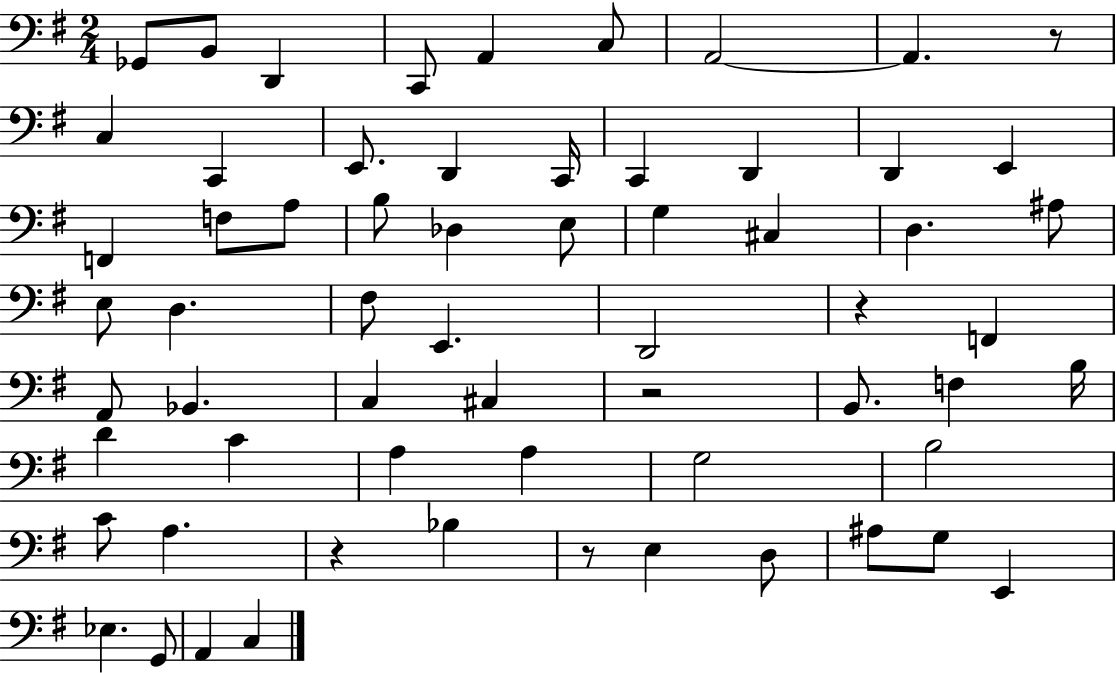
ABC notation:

X:1
T:
M:2/4
L:1/8
K:G clef=bass
_G,, B,, D,,2 | C,, A,,2 C, | A,,4- | A,,3 z |
C,2 C,,2 | E,,3/2 D,,2 C,,/2 | C,,2 D,,2 | D,,2 E,,2 |
=F,,2 =F, A, | B, _D,2 E, | G,2 ^C,2 | D,3 ^A, |
E, D,3 | F, E,,3 | D,,4 | z2 =F,,2 |
A,, _B,,3 | C,2 ^C,2 | z4 | B,,3/2 =F,2 B,/2 |
D2 C2 | A,2 A,2 | G,4 | B,4 |
C A,3 | z2 _B,2 | z E,2 D, | ^A, G, E,,2 |
_E,3 G,, | A,,2 C,2 |]